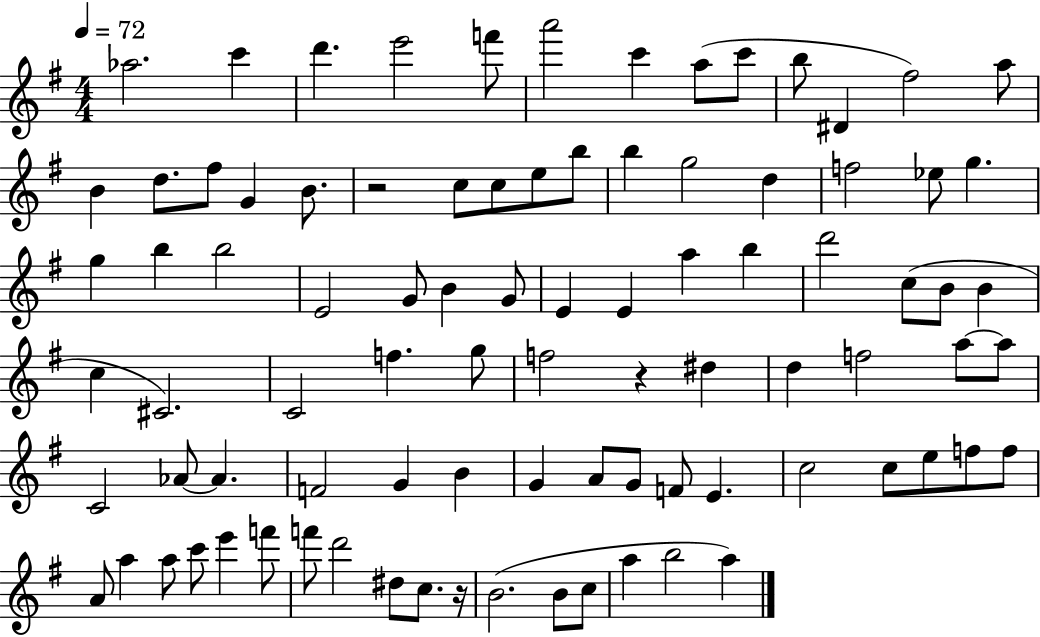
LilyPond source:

{
  \clef treble
  \numericTimeSignature
  \time 4/4
  \key g \major
  \tempo 4 = 72
  aes''2. c'''4 | d'''4. e'''2 f'''8 | a'''2 c'''4 a''8( c'''8 | b''8 dis'4 fis''2) a''8 | \break b'4 d''8. fis''8 g'4 b'8. | r2 c''8 c''8 e''8 b''8 | b''4 g''2 d''4 | f''2 ees''8 g''4. | \break g''4 b''4 b''2 | e'2 g'8 b'4 g'8 | e'4 e'4 a''4 b''4 | d'''2 c''8( b'8 b'4 | \break c''4 cis'2.) | c'2 f''4. g''8 | f''2 r4 dis''4 | d''4 f''2 a''8~ a''8 | \break c'2 aes'8~ aes'4. | f'2 g'4 b'4 | g'4 a'8 g'8 f'8 e'4. | c''2 c''8 e''8 f''8 f''8 | \break a'8 a''4 a''8 c'''8 e'''4 f'''8 | f'''8 d'''2 dis''8 c''8. r16 | b'2.( b'8 c''8 | a''4 b''2 a''4) | \break \bar "|."
}